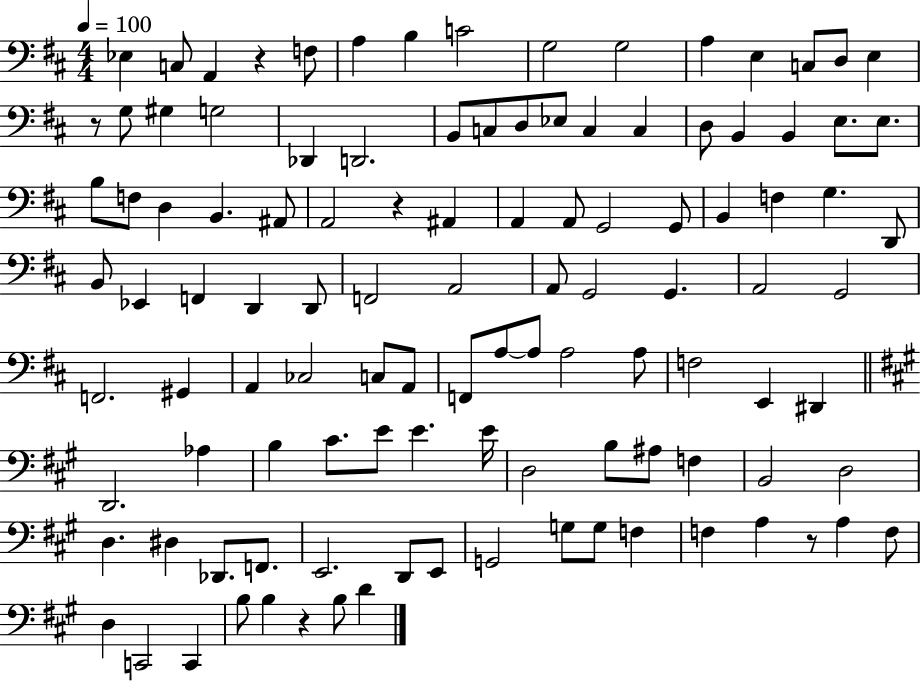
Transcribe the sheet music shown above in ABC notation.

X:1
T:
M:4/4
L:1/8
Q:1/4=100
K:D clef=bass
_E,2 =C, A,,2 z2 =F, | A,2 B,2 =C4 | G,4 G,4 | A,2 E,2 =C, D, E,2 |
z G, ^G,2 =G,4 | _D,,2 =D,,6 | B,, =C, D, _E, =C,2 =C,2 | D, B,,2 B,,2 E,3/2 E,3/2 |
B, =F, D,2 B,,3 ^A,, | A,,4 z2 ^A,,2 | A,,2 A,, G,,4 G,, | B,,2 =F,2 G,3 D,, |
B,, _E,,2 =F,,2 D,,2 D,, | =F,,4 A,,4 | A,, G,,4 G,,3 | A,,4 G,,4 |
=F,,6 ^G,,2 | A,,2 _C,4 =C, A,, | =F,, A,- A, A,4 A, | =F,4 E,,2 ^D,,2 ||
K:A clef=bass
D,,6 _A,2 | B,2 C3/2 E E3 E/2 | D,4 B, ^A, =F,2 | B,,4 D,4 |
D,3 ^D,2 _D,,3/2 =F,,3/2 | E,,6 D,, E,, | =G,,4 =G, =G, =F,2 | =F,2 A,2 z A,2 =F, |
D,2 =C,,4 =C,,2 | B, B,2 z2 B, D2 |]